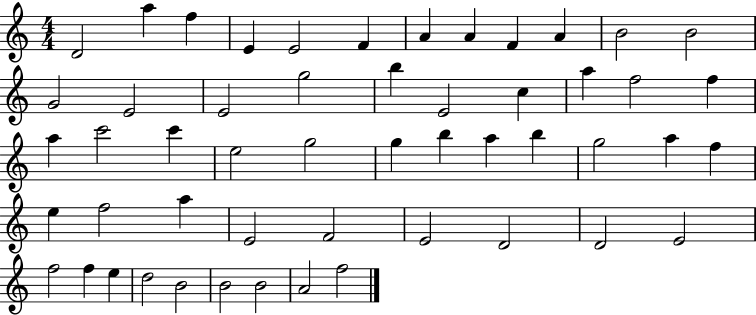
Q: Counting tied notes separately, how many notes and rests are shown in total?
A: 52